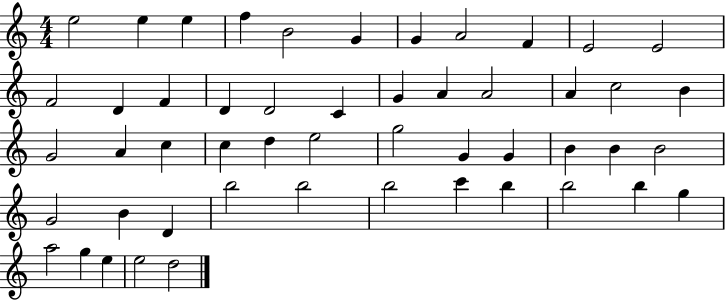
E5/h E5/q E5/q F5/q B4/h G4/q G4/q A4/h F4/q E4/h E4/h F4/h D4/q F4/q D4/q D4/h C4/q G4/q A4/q A4/h A4/q C5/h B4/q G4/h A4/q C5/q C5/q D5/q E5/h G5/h G4/q G4/q B4/q B4/q B4/h G4/h B4/q D4/q B5/h B5/h B5/h C6/q B5/q B5/h B5/q G5/q A5/h G5/q E5/q E5/h D5/h